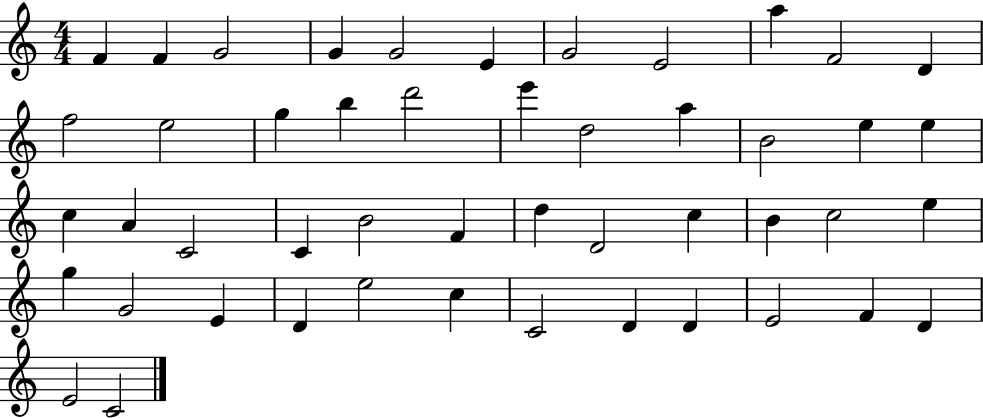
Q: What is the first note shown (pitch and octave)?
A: F4